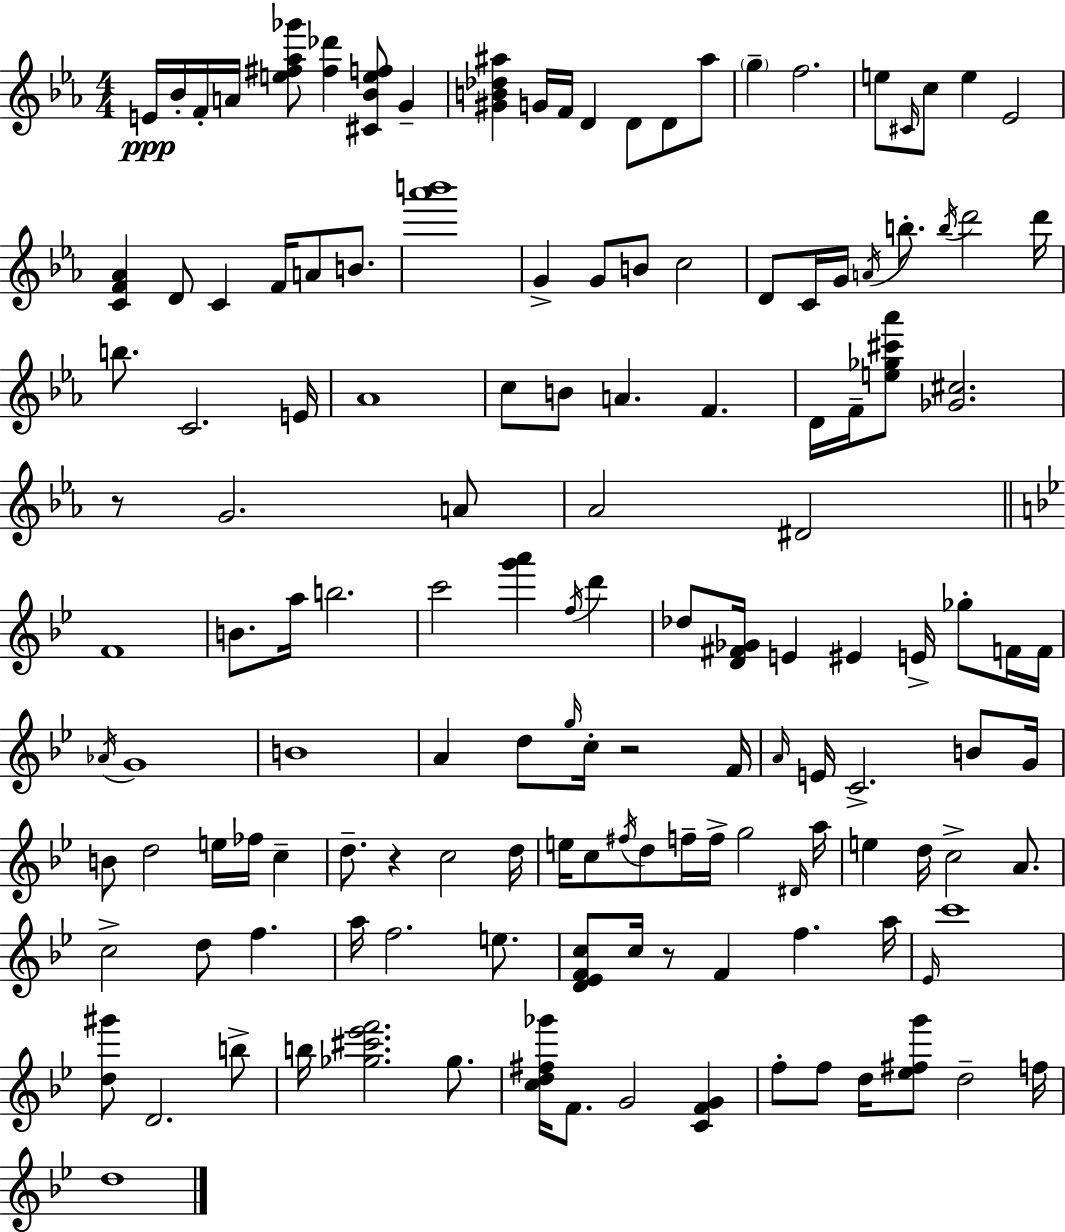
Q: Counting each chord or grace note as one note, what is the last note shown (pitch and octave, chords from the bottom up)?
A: D5